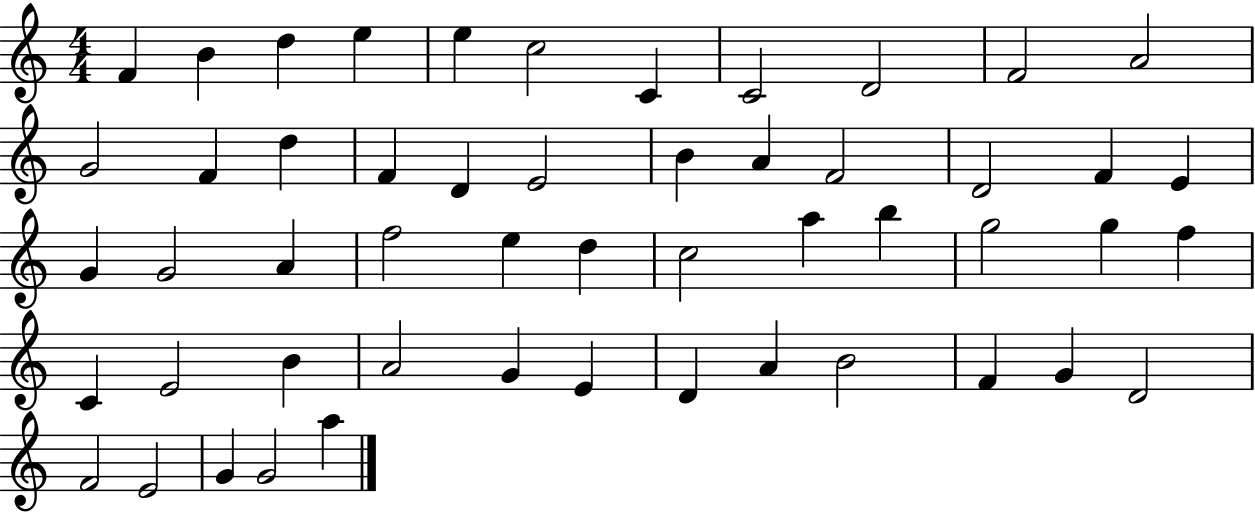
F4/q B4/q D5/q E5/q E5/q C5/h C4/q C4/h D4/h F4/h A4/h G4/h F4/q D5/q F4/q D4/q E4/h B4/q A4/q F4/h D4/h F4/q E4/q G4/q G4/h A4/q F5/h E5/q D5/q C5/h A5/q B5/q G5/h G5/q F5/q C4/q E4/h B4/q A4/h G4/q E4/q D4/q A4/q B4/h F4/q G4/q D4/h F4/h E4/h G4/q G4/h A5/q